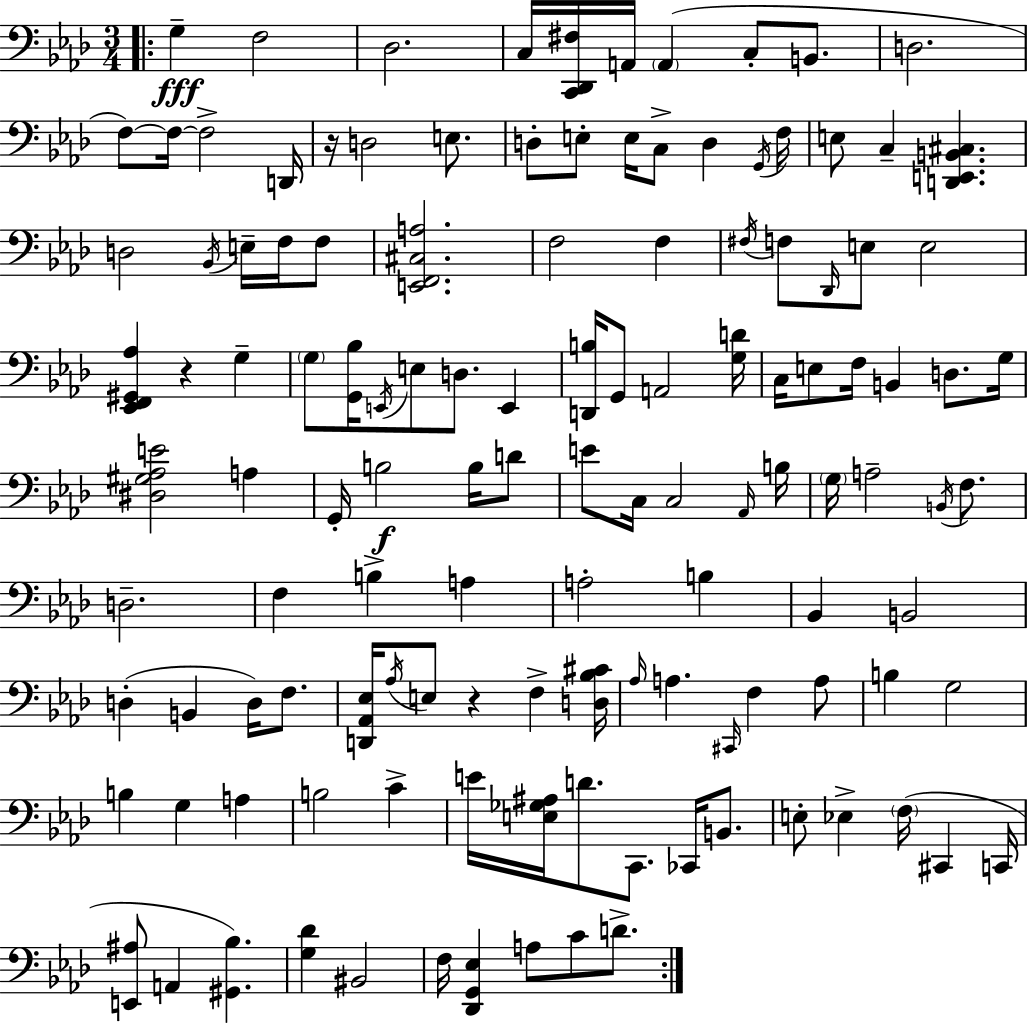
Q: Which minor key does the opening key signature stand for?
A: F minor